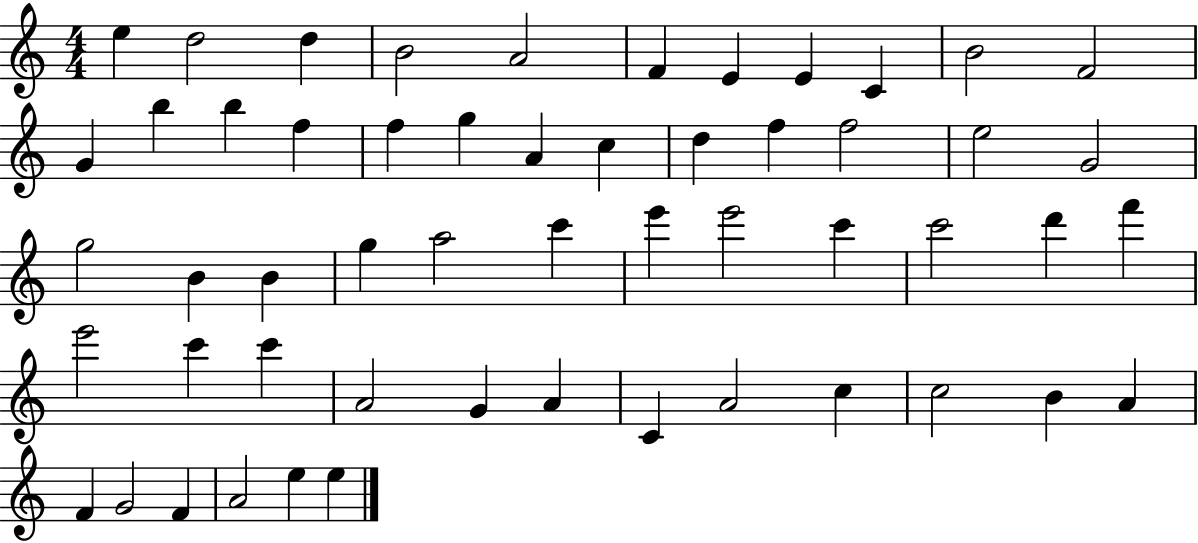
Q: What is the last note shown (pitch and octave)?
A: E5